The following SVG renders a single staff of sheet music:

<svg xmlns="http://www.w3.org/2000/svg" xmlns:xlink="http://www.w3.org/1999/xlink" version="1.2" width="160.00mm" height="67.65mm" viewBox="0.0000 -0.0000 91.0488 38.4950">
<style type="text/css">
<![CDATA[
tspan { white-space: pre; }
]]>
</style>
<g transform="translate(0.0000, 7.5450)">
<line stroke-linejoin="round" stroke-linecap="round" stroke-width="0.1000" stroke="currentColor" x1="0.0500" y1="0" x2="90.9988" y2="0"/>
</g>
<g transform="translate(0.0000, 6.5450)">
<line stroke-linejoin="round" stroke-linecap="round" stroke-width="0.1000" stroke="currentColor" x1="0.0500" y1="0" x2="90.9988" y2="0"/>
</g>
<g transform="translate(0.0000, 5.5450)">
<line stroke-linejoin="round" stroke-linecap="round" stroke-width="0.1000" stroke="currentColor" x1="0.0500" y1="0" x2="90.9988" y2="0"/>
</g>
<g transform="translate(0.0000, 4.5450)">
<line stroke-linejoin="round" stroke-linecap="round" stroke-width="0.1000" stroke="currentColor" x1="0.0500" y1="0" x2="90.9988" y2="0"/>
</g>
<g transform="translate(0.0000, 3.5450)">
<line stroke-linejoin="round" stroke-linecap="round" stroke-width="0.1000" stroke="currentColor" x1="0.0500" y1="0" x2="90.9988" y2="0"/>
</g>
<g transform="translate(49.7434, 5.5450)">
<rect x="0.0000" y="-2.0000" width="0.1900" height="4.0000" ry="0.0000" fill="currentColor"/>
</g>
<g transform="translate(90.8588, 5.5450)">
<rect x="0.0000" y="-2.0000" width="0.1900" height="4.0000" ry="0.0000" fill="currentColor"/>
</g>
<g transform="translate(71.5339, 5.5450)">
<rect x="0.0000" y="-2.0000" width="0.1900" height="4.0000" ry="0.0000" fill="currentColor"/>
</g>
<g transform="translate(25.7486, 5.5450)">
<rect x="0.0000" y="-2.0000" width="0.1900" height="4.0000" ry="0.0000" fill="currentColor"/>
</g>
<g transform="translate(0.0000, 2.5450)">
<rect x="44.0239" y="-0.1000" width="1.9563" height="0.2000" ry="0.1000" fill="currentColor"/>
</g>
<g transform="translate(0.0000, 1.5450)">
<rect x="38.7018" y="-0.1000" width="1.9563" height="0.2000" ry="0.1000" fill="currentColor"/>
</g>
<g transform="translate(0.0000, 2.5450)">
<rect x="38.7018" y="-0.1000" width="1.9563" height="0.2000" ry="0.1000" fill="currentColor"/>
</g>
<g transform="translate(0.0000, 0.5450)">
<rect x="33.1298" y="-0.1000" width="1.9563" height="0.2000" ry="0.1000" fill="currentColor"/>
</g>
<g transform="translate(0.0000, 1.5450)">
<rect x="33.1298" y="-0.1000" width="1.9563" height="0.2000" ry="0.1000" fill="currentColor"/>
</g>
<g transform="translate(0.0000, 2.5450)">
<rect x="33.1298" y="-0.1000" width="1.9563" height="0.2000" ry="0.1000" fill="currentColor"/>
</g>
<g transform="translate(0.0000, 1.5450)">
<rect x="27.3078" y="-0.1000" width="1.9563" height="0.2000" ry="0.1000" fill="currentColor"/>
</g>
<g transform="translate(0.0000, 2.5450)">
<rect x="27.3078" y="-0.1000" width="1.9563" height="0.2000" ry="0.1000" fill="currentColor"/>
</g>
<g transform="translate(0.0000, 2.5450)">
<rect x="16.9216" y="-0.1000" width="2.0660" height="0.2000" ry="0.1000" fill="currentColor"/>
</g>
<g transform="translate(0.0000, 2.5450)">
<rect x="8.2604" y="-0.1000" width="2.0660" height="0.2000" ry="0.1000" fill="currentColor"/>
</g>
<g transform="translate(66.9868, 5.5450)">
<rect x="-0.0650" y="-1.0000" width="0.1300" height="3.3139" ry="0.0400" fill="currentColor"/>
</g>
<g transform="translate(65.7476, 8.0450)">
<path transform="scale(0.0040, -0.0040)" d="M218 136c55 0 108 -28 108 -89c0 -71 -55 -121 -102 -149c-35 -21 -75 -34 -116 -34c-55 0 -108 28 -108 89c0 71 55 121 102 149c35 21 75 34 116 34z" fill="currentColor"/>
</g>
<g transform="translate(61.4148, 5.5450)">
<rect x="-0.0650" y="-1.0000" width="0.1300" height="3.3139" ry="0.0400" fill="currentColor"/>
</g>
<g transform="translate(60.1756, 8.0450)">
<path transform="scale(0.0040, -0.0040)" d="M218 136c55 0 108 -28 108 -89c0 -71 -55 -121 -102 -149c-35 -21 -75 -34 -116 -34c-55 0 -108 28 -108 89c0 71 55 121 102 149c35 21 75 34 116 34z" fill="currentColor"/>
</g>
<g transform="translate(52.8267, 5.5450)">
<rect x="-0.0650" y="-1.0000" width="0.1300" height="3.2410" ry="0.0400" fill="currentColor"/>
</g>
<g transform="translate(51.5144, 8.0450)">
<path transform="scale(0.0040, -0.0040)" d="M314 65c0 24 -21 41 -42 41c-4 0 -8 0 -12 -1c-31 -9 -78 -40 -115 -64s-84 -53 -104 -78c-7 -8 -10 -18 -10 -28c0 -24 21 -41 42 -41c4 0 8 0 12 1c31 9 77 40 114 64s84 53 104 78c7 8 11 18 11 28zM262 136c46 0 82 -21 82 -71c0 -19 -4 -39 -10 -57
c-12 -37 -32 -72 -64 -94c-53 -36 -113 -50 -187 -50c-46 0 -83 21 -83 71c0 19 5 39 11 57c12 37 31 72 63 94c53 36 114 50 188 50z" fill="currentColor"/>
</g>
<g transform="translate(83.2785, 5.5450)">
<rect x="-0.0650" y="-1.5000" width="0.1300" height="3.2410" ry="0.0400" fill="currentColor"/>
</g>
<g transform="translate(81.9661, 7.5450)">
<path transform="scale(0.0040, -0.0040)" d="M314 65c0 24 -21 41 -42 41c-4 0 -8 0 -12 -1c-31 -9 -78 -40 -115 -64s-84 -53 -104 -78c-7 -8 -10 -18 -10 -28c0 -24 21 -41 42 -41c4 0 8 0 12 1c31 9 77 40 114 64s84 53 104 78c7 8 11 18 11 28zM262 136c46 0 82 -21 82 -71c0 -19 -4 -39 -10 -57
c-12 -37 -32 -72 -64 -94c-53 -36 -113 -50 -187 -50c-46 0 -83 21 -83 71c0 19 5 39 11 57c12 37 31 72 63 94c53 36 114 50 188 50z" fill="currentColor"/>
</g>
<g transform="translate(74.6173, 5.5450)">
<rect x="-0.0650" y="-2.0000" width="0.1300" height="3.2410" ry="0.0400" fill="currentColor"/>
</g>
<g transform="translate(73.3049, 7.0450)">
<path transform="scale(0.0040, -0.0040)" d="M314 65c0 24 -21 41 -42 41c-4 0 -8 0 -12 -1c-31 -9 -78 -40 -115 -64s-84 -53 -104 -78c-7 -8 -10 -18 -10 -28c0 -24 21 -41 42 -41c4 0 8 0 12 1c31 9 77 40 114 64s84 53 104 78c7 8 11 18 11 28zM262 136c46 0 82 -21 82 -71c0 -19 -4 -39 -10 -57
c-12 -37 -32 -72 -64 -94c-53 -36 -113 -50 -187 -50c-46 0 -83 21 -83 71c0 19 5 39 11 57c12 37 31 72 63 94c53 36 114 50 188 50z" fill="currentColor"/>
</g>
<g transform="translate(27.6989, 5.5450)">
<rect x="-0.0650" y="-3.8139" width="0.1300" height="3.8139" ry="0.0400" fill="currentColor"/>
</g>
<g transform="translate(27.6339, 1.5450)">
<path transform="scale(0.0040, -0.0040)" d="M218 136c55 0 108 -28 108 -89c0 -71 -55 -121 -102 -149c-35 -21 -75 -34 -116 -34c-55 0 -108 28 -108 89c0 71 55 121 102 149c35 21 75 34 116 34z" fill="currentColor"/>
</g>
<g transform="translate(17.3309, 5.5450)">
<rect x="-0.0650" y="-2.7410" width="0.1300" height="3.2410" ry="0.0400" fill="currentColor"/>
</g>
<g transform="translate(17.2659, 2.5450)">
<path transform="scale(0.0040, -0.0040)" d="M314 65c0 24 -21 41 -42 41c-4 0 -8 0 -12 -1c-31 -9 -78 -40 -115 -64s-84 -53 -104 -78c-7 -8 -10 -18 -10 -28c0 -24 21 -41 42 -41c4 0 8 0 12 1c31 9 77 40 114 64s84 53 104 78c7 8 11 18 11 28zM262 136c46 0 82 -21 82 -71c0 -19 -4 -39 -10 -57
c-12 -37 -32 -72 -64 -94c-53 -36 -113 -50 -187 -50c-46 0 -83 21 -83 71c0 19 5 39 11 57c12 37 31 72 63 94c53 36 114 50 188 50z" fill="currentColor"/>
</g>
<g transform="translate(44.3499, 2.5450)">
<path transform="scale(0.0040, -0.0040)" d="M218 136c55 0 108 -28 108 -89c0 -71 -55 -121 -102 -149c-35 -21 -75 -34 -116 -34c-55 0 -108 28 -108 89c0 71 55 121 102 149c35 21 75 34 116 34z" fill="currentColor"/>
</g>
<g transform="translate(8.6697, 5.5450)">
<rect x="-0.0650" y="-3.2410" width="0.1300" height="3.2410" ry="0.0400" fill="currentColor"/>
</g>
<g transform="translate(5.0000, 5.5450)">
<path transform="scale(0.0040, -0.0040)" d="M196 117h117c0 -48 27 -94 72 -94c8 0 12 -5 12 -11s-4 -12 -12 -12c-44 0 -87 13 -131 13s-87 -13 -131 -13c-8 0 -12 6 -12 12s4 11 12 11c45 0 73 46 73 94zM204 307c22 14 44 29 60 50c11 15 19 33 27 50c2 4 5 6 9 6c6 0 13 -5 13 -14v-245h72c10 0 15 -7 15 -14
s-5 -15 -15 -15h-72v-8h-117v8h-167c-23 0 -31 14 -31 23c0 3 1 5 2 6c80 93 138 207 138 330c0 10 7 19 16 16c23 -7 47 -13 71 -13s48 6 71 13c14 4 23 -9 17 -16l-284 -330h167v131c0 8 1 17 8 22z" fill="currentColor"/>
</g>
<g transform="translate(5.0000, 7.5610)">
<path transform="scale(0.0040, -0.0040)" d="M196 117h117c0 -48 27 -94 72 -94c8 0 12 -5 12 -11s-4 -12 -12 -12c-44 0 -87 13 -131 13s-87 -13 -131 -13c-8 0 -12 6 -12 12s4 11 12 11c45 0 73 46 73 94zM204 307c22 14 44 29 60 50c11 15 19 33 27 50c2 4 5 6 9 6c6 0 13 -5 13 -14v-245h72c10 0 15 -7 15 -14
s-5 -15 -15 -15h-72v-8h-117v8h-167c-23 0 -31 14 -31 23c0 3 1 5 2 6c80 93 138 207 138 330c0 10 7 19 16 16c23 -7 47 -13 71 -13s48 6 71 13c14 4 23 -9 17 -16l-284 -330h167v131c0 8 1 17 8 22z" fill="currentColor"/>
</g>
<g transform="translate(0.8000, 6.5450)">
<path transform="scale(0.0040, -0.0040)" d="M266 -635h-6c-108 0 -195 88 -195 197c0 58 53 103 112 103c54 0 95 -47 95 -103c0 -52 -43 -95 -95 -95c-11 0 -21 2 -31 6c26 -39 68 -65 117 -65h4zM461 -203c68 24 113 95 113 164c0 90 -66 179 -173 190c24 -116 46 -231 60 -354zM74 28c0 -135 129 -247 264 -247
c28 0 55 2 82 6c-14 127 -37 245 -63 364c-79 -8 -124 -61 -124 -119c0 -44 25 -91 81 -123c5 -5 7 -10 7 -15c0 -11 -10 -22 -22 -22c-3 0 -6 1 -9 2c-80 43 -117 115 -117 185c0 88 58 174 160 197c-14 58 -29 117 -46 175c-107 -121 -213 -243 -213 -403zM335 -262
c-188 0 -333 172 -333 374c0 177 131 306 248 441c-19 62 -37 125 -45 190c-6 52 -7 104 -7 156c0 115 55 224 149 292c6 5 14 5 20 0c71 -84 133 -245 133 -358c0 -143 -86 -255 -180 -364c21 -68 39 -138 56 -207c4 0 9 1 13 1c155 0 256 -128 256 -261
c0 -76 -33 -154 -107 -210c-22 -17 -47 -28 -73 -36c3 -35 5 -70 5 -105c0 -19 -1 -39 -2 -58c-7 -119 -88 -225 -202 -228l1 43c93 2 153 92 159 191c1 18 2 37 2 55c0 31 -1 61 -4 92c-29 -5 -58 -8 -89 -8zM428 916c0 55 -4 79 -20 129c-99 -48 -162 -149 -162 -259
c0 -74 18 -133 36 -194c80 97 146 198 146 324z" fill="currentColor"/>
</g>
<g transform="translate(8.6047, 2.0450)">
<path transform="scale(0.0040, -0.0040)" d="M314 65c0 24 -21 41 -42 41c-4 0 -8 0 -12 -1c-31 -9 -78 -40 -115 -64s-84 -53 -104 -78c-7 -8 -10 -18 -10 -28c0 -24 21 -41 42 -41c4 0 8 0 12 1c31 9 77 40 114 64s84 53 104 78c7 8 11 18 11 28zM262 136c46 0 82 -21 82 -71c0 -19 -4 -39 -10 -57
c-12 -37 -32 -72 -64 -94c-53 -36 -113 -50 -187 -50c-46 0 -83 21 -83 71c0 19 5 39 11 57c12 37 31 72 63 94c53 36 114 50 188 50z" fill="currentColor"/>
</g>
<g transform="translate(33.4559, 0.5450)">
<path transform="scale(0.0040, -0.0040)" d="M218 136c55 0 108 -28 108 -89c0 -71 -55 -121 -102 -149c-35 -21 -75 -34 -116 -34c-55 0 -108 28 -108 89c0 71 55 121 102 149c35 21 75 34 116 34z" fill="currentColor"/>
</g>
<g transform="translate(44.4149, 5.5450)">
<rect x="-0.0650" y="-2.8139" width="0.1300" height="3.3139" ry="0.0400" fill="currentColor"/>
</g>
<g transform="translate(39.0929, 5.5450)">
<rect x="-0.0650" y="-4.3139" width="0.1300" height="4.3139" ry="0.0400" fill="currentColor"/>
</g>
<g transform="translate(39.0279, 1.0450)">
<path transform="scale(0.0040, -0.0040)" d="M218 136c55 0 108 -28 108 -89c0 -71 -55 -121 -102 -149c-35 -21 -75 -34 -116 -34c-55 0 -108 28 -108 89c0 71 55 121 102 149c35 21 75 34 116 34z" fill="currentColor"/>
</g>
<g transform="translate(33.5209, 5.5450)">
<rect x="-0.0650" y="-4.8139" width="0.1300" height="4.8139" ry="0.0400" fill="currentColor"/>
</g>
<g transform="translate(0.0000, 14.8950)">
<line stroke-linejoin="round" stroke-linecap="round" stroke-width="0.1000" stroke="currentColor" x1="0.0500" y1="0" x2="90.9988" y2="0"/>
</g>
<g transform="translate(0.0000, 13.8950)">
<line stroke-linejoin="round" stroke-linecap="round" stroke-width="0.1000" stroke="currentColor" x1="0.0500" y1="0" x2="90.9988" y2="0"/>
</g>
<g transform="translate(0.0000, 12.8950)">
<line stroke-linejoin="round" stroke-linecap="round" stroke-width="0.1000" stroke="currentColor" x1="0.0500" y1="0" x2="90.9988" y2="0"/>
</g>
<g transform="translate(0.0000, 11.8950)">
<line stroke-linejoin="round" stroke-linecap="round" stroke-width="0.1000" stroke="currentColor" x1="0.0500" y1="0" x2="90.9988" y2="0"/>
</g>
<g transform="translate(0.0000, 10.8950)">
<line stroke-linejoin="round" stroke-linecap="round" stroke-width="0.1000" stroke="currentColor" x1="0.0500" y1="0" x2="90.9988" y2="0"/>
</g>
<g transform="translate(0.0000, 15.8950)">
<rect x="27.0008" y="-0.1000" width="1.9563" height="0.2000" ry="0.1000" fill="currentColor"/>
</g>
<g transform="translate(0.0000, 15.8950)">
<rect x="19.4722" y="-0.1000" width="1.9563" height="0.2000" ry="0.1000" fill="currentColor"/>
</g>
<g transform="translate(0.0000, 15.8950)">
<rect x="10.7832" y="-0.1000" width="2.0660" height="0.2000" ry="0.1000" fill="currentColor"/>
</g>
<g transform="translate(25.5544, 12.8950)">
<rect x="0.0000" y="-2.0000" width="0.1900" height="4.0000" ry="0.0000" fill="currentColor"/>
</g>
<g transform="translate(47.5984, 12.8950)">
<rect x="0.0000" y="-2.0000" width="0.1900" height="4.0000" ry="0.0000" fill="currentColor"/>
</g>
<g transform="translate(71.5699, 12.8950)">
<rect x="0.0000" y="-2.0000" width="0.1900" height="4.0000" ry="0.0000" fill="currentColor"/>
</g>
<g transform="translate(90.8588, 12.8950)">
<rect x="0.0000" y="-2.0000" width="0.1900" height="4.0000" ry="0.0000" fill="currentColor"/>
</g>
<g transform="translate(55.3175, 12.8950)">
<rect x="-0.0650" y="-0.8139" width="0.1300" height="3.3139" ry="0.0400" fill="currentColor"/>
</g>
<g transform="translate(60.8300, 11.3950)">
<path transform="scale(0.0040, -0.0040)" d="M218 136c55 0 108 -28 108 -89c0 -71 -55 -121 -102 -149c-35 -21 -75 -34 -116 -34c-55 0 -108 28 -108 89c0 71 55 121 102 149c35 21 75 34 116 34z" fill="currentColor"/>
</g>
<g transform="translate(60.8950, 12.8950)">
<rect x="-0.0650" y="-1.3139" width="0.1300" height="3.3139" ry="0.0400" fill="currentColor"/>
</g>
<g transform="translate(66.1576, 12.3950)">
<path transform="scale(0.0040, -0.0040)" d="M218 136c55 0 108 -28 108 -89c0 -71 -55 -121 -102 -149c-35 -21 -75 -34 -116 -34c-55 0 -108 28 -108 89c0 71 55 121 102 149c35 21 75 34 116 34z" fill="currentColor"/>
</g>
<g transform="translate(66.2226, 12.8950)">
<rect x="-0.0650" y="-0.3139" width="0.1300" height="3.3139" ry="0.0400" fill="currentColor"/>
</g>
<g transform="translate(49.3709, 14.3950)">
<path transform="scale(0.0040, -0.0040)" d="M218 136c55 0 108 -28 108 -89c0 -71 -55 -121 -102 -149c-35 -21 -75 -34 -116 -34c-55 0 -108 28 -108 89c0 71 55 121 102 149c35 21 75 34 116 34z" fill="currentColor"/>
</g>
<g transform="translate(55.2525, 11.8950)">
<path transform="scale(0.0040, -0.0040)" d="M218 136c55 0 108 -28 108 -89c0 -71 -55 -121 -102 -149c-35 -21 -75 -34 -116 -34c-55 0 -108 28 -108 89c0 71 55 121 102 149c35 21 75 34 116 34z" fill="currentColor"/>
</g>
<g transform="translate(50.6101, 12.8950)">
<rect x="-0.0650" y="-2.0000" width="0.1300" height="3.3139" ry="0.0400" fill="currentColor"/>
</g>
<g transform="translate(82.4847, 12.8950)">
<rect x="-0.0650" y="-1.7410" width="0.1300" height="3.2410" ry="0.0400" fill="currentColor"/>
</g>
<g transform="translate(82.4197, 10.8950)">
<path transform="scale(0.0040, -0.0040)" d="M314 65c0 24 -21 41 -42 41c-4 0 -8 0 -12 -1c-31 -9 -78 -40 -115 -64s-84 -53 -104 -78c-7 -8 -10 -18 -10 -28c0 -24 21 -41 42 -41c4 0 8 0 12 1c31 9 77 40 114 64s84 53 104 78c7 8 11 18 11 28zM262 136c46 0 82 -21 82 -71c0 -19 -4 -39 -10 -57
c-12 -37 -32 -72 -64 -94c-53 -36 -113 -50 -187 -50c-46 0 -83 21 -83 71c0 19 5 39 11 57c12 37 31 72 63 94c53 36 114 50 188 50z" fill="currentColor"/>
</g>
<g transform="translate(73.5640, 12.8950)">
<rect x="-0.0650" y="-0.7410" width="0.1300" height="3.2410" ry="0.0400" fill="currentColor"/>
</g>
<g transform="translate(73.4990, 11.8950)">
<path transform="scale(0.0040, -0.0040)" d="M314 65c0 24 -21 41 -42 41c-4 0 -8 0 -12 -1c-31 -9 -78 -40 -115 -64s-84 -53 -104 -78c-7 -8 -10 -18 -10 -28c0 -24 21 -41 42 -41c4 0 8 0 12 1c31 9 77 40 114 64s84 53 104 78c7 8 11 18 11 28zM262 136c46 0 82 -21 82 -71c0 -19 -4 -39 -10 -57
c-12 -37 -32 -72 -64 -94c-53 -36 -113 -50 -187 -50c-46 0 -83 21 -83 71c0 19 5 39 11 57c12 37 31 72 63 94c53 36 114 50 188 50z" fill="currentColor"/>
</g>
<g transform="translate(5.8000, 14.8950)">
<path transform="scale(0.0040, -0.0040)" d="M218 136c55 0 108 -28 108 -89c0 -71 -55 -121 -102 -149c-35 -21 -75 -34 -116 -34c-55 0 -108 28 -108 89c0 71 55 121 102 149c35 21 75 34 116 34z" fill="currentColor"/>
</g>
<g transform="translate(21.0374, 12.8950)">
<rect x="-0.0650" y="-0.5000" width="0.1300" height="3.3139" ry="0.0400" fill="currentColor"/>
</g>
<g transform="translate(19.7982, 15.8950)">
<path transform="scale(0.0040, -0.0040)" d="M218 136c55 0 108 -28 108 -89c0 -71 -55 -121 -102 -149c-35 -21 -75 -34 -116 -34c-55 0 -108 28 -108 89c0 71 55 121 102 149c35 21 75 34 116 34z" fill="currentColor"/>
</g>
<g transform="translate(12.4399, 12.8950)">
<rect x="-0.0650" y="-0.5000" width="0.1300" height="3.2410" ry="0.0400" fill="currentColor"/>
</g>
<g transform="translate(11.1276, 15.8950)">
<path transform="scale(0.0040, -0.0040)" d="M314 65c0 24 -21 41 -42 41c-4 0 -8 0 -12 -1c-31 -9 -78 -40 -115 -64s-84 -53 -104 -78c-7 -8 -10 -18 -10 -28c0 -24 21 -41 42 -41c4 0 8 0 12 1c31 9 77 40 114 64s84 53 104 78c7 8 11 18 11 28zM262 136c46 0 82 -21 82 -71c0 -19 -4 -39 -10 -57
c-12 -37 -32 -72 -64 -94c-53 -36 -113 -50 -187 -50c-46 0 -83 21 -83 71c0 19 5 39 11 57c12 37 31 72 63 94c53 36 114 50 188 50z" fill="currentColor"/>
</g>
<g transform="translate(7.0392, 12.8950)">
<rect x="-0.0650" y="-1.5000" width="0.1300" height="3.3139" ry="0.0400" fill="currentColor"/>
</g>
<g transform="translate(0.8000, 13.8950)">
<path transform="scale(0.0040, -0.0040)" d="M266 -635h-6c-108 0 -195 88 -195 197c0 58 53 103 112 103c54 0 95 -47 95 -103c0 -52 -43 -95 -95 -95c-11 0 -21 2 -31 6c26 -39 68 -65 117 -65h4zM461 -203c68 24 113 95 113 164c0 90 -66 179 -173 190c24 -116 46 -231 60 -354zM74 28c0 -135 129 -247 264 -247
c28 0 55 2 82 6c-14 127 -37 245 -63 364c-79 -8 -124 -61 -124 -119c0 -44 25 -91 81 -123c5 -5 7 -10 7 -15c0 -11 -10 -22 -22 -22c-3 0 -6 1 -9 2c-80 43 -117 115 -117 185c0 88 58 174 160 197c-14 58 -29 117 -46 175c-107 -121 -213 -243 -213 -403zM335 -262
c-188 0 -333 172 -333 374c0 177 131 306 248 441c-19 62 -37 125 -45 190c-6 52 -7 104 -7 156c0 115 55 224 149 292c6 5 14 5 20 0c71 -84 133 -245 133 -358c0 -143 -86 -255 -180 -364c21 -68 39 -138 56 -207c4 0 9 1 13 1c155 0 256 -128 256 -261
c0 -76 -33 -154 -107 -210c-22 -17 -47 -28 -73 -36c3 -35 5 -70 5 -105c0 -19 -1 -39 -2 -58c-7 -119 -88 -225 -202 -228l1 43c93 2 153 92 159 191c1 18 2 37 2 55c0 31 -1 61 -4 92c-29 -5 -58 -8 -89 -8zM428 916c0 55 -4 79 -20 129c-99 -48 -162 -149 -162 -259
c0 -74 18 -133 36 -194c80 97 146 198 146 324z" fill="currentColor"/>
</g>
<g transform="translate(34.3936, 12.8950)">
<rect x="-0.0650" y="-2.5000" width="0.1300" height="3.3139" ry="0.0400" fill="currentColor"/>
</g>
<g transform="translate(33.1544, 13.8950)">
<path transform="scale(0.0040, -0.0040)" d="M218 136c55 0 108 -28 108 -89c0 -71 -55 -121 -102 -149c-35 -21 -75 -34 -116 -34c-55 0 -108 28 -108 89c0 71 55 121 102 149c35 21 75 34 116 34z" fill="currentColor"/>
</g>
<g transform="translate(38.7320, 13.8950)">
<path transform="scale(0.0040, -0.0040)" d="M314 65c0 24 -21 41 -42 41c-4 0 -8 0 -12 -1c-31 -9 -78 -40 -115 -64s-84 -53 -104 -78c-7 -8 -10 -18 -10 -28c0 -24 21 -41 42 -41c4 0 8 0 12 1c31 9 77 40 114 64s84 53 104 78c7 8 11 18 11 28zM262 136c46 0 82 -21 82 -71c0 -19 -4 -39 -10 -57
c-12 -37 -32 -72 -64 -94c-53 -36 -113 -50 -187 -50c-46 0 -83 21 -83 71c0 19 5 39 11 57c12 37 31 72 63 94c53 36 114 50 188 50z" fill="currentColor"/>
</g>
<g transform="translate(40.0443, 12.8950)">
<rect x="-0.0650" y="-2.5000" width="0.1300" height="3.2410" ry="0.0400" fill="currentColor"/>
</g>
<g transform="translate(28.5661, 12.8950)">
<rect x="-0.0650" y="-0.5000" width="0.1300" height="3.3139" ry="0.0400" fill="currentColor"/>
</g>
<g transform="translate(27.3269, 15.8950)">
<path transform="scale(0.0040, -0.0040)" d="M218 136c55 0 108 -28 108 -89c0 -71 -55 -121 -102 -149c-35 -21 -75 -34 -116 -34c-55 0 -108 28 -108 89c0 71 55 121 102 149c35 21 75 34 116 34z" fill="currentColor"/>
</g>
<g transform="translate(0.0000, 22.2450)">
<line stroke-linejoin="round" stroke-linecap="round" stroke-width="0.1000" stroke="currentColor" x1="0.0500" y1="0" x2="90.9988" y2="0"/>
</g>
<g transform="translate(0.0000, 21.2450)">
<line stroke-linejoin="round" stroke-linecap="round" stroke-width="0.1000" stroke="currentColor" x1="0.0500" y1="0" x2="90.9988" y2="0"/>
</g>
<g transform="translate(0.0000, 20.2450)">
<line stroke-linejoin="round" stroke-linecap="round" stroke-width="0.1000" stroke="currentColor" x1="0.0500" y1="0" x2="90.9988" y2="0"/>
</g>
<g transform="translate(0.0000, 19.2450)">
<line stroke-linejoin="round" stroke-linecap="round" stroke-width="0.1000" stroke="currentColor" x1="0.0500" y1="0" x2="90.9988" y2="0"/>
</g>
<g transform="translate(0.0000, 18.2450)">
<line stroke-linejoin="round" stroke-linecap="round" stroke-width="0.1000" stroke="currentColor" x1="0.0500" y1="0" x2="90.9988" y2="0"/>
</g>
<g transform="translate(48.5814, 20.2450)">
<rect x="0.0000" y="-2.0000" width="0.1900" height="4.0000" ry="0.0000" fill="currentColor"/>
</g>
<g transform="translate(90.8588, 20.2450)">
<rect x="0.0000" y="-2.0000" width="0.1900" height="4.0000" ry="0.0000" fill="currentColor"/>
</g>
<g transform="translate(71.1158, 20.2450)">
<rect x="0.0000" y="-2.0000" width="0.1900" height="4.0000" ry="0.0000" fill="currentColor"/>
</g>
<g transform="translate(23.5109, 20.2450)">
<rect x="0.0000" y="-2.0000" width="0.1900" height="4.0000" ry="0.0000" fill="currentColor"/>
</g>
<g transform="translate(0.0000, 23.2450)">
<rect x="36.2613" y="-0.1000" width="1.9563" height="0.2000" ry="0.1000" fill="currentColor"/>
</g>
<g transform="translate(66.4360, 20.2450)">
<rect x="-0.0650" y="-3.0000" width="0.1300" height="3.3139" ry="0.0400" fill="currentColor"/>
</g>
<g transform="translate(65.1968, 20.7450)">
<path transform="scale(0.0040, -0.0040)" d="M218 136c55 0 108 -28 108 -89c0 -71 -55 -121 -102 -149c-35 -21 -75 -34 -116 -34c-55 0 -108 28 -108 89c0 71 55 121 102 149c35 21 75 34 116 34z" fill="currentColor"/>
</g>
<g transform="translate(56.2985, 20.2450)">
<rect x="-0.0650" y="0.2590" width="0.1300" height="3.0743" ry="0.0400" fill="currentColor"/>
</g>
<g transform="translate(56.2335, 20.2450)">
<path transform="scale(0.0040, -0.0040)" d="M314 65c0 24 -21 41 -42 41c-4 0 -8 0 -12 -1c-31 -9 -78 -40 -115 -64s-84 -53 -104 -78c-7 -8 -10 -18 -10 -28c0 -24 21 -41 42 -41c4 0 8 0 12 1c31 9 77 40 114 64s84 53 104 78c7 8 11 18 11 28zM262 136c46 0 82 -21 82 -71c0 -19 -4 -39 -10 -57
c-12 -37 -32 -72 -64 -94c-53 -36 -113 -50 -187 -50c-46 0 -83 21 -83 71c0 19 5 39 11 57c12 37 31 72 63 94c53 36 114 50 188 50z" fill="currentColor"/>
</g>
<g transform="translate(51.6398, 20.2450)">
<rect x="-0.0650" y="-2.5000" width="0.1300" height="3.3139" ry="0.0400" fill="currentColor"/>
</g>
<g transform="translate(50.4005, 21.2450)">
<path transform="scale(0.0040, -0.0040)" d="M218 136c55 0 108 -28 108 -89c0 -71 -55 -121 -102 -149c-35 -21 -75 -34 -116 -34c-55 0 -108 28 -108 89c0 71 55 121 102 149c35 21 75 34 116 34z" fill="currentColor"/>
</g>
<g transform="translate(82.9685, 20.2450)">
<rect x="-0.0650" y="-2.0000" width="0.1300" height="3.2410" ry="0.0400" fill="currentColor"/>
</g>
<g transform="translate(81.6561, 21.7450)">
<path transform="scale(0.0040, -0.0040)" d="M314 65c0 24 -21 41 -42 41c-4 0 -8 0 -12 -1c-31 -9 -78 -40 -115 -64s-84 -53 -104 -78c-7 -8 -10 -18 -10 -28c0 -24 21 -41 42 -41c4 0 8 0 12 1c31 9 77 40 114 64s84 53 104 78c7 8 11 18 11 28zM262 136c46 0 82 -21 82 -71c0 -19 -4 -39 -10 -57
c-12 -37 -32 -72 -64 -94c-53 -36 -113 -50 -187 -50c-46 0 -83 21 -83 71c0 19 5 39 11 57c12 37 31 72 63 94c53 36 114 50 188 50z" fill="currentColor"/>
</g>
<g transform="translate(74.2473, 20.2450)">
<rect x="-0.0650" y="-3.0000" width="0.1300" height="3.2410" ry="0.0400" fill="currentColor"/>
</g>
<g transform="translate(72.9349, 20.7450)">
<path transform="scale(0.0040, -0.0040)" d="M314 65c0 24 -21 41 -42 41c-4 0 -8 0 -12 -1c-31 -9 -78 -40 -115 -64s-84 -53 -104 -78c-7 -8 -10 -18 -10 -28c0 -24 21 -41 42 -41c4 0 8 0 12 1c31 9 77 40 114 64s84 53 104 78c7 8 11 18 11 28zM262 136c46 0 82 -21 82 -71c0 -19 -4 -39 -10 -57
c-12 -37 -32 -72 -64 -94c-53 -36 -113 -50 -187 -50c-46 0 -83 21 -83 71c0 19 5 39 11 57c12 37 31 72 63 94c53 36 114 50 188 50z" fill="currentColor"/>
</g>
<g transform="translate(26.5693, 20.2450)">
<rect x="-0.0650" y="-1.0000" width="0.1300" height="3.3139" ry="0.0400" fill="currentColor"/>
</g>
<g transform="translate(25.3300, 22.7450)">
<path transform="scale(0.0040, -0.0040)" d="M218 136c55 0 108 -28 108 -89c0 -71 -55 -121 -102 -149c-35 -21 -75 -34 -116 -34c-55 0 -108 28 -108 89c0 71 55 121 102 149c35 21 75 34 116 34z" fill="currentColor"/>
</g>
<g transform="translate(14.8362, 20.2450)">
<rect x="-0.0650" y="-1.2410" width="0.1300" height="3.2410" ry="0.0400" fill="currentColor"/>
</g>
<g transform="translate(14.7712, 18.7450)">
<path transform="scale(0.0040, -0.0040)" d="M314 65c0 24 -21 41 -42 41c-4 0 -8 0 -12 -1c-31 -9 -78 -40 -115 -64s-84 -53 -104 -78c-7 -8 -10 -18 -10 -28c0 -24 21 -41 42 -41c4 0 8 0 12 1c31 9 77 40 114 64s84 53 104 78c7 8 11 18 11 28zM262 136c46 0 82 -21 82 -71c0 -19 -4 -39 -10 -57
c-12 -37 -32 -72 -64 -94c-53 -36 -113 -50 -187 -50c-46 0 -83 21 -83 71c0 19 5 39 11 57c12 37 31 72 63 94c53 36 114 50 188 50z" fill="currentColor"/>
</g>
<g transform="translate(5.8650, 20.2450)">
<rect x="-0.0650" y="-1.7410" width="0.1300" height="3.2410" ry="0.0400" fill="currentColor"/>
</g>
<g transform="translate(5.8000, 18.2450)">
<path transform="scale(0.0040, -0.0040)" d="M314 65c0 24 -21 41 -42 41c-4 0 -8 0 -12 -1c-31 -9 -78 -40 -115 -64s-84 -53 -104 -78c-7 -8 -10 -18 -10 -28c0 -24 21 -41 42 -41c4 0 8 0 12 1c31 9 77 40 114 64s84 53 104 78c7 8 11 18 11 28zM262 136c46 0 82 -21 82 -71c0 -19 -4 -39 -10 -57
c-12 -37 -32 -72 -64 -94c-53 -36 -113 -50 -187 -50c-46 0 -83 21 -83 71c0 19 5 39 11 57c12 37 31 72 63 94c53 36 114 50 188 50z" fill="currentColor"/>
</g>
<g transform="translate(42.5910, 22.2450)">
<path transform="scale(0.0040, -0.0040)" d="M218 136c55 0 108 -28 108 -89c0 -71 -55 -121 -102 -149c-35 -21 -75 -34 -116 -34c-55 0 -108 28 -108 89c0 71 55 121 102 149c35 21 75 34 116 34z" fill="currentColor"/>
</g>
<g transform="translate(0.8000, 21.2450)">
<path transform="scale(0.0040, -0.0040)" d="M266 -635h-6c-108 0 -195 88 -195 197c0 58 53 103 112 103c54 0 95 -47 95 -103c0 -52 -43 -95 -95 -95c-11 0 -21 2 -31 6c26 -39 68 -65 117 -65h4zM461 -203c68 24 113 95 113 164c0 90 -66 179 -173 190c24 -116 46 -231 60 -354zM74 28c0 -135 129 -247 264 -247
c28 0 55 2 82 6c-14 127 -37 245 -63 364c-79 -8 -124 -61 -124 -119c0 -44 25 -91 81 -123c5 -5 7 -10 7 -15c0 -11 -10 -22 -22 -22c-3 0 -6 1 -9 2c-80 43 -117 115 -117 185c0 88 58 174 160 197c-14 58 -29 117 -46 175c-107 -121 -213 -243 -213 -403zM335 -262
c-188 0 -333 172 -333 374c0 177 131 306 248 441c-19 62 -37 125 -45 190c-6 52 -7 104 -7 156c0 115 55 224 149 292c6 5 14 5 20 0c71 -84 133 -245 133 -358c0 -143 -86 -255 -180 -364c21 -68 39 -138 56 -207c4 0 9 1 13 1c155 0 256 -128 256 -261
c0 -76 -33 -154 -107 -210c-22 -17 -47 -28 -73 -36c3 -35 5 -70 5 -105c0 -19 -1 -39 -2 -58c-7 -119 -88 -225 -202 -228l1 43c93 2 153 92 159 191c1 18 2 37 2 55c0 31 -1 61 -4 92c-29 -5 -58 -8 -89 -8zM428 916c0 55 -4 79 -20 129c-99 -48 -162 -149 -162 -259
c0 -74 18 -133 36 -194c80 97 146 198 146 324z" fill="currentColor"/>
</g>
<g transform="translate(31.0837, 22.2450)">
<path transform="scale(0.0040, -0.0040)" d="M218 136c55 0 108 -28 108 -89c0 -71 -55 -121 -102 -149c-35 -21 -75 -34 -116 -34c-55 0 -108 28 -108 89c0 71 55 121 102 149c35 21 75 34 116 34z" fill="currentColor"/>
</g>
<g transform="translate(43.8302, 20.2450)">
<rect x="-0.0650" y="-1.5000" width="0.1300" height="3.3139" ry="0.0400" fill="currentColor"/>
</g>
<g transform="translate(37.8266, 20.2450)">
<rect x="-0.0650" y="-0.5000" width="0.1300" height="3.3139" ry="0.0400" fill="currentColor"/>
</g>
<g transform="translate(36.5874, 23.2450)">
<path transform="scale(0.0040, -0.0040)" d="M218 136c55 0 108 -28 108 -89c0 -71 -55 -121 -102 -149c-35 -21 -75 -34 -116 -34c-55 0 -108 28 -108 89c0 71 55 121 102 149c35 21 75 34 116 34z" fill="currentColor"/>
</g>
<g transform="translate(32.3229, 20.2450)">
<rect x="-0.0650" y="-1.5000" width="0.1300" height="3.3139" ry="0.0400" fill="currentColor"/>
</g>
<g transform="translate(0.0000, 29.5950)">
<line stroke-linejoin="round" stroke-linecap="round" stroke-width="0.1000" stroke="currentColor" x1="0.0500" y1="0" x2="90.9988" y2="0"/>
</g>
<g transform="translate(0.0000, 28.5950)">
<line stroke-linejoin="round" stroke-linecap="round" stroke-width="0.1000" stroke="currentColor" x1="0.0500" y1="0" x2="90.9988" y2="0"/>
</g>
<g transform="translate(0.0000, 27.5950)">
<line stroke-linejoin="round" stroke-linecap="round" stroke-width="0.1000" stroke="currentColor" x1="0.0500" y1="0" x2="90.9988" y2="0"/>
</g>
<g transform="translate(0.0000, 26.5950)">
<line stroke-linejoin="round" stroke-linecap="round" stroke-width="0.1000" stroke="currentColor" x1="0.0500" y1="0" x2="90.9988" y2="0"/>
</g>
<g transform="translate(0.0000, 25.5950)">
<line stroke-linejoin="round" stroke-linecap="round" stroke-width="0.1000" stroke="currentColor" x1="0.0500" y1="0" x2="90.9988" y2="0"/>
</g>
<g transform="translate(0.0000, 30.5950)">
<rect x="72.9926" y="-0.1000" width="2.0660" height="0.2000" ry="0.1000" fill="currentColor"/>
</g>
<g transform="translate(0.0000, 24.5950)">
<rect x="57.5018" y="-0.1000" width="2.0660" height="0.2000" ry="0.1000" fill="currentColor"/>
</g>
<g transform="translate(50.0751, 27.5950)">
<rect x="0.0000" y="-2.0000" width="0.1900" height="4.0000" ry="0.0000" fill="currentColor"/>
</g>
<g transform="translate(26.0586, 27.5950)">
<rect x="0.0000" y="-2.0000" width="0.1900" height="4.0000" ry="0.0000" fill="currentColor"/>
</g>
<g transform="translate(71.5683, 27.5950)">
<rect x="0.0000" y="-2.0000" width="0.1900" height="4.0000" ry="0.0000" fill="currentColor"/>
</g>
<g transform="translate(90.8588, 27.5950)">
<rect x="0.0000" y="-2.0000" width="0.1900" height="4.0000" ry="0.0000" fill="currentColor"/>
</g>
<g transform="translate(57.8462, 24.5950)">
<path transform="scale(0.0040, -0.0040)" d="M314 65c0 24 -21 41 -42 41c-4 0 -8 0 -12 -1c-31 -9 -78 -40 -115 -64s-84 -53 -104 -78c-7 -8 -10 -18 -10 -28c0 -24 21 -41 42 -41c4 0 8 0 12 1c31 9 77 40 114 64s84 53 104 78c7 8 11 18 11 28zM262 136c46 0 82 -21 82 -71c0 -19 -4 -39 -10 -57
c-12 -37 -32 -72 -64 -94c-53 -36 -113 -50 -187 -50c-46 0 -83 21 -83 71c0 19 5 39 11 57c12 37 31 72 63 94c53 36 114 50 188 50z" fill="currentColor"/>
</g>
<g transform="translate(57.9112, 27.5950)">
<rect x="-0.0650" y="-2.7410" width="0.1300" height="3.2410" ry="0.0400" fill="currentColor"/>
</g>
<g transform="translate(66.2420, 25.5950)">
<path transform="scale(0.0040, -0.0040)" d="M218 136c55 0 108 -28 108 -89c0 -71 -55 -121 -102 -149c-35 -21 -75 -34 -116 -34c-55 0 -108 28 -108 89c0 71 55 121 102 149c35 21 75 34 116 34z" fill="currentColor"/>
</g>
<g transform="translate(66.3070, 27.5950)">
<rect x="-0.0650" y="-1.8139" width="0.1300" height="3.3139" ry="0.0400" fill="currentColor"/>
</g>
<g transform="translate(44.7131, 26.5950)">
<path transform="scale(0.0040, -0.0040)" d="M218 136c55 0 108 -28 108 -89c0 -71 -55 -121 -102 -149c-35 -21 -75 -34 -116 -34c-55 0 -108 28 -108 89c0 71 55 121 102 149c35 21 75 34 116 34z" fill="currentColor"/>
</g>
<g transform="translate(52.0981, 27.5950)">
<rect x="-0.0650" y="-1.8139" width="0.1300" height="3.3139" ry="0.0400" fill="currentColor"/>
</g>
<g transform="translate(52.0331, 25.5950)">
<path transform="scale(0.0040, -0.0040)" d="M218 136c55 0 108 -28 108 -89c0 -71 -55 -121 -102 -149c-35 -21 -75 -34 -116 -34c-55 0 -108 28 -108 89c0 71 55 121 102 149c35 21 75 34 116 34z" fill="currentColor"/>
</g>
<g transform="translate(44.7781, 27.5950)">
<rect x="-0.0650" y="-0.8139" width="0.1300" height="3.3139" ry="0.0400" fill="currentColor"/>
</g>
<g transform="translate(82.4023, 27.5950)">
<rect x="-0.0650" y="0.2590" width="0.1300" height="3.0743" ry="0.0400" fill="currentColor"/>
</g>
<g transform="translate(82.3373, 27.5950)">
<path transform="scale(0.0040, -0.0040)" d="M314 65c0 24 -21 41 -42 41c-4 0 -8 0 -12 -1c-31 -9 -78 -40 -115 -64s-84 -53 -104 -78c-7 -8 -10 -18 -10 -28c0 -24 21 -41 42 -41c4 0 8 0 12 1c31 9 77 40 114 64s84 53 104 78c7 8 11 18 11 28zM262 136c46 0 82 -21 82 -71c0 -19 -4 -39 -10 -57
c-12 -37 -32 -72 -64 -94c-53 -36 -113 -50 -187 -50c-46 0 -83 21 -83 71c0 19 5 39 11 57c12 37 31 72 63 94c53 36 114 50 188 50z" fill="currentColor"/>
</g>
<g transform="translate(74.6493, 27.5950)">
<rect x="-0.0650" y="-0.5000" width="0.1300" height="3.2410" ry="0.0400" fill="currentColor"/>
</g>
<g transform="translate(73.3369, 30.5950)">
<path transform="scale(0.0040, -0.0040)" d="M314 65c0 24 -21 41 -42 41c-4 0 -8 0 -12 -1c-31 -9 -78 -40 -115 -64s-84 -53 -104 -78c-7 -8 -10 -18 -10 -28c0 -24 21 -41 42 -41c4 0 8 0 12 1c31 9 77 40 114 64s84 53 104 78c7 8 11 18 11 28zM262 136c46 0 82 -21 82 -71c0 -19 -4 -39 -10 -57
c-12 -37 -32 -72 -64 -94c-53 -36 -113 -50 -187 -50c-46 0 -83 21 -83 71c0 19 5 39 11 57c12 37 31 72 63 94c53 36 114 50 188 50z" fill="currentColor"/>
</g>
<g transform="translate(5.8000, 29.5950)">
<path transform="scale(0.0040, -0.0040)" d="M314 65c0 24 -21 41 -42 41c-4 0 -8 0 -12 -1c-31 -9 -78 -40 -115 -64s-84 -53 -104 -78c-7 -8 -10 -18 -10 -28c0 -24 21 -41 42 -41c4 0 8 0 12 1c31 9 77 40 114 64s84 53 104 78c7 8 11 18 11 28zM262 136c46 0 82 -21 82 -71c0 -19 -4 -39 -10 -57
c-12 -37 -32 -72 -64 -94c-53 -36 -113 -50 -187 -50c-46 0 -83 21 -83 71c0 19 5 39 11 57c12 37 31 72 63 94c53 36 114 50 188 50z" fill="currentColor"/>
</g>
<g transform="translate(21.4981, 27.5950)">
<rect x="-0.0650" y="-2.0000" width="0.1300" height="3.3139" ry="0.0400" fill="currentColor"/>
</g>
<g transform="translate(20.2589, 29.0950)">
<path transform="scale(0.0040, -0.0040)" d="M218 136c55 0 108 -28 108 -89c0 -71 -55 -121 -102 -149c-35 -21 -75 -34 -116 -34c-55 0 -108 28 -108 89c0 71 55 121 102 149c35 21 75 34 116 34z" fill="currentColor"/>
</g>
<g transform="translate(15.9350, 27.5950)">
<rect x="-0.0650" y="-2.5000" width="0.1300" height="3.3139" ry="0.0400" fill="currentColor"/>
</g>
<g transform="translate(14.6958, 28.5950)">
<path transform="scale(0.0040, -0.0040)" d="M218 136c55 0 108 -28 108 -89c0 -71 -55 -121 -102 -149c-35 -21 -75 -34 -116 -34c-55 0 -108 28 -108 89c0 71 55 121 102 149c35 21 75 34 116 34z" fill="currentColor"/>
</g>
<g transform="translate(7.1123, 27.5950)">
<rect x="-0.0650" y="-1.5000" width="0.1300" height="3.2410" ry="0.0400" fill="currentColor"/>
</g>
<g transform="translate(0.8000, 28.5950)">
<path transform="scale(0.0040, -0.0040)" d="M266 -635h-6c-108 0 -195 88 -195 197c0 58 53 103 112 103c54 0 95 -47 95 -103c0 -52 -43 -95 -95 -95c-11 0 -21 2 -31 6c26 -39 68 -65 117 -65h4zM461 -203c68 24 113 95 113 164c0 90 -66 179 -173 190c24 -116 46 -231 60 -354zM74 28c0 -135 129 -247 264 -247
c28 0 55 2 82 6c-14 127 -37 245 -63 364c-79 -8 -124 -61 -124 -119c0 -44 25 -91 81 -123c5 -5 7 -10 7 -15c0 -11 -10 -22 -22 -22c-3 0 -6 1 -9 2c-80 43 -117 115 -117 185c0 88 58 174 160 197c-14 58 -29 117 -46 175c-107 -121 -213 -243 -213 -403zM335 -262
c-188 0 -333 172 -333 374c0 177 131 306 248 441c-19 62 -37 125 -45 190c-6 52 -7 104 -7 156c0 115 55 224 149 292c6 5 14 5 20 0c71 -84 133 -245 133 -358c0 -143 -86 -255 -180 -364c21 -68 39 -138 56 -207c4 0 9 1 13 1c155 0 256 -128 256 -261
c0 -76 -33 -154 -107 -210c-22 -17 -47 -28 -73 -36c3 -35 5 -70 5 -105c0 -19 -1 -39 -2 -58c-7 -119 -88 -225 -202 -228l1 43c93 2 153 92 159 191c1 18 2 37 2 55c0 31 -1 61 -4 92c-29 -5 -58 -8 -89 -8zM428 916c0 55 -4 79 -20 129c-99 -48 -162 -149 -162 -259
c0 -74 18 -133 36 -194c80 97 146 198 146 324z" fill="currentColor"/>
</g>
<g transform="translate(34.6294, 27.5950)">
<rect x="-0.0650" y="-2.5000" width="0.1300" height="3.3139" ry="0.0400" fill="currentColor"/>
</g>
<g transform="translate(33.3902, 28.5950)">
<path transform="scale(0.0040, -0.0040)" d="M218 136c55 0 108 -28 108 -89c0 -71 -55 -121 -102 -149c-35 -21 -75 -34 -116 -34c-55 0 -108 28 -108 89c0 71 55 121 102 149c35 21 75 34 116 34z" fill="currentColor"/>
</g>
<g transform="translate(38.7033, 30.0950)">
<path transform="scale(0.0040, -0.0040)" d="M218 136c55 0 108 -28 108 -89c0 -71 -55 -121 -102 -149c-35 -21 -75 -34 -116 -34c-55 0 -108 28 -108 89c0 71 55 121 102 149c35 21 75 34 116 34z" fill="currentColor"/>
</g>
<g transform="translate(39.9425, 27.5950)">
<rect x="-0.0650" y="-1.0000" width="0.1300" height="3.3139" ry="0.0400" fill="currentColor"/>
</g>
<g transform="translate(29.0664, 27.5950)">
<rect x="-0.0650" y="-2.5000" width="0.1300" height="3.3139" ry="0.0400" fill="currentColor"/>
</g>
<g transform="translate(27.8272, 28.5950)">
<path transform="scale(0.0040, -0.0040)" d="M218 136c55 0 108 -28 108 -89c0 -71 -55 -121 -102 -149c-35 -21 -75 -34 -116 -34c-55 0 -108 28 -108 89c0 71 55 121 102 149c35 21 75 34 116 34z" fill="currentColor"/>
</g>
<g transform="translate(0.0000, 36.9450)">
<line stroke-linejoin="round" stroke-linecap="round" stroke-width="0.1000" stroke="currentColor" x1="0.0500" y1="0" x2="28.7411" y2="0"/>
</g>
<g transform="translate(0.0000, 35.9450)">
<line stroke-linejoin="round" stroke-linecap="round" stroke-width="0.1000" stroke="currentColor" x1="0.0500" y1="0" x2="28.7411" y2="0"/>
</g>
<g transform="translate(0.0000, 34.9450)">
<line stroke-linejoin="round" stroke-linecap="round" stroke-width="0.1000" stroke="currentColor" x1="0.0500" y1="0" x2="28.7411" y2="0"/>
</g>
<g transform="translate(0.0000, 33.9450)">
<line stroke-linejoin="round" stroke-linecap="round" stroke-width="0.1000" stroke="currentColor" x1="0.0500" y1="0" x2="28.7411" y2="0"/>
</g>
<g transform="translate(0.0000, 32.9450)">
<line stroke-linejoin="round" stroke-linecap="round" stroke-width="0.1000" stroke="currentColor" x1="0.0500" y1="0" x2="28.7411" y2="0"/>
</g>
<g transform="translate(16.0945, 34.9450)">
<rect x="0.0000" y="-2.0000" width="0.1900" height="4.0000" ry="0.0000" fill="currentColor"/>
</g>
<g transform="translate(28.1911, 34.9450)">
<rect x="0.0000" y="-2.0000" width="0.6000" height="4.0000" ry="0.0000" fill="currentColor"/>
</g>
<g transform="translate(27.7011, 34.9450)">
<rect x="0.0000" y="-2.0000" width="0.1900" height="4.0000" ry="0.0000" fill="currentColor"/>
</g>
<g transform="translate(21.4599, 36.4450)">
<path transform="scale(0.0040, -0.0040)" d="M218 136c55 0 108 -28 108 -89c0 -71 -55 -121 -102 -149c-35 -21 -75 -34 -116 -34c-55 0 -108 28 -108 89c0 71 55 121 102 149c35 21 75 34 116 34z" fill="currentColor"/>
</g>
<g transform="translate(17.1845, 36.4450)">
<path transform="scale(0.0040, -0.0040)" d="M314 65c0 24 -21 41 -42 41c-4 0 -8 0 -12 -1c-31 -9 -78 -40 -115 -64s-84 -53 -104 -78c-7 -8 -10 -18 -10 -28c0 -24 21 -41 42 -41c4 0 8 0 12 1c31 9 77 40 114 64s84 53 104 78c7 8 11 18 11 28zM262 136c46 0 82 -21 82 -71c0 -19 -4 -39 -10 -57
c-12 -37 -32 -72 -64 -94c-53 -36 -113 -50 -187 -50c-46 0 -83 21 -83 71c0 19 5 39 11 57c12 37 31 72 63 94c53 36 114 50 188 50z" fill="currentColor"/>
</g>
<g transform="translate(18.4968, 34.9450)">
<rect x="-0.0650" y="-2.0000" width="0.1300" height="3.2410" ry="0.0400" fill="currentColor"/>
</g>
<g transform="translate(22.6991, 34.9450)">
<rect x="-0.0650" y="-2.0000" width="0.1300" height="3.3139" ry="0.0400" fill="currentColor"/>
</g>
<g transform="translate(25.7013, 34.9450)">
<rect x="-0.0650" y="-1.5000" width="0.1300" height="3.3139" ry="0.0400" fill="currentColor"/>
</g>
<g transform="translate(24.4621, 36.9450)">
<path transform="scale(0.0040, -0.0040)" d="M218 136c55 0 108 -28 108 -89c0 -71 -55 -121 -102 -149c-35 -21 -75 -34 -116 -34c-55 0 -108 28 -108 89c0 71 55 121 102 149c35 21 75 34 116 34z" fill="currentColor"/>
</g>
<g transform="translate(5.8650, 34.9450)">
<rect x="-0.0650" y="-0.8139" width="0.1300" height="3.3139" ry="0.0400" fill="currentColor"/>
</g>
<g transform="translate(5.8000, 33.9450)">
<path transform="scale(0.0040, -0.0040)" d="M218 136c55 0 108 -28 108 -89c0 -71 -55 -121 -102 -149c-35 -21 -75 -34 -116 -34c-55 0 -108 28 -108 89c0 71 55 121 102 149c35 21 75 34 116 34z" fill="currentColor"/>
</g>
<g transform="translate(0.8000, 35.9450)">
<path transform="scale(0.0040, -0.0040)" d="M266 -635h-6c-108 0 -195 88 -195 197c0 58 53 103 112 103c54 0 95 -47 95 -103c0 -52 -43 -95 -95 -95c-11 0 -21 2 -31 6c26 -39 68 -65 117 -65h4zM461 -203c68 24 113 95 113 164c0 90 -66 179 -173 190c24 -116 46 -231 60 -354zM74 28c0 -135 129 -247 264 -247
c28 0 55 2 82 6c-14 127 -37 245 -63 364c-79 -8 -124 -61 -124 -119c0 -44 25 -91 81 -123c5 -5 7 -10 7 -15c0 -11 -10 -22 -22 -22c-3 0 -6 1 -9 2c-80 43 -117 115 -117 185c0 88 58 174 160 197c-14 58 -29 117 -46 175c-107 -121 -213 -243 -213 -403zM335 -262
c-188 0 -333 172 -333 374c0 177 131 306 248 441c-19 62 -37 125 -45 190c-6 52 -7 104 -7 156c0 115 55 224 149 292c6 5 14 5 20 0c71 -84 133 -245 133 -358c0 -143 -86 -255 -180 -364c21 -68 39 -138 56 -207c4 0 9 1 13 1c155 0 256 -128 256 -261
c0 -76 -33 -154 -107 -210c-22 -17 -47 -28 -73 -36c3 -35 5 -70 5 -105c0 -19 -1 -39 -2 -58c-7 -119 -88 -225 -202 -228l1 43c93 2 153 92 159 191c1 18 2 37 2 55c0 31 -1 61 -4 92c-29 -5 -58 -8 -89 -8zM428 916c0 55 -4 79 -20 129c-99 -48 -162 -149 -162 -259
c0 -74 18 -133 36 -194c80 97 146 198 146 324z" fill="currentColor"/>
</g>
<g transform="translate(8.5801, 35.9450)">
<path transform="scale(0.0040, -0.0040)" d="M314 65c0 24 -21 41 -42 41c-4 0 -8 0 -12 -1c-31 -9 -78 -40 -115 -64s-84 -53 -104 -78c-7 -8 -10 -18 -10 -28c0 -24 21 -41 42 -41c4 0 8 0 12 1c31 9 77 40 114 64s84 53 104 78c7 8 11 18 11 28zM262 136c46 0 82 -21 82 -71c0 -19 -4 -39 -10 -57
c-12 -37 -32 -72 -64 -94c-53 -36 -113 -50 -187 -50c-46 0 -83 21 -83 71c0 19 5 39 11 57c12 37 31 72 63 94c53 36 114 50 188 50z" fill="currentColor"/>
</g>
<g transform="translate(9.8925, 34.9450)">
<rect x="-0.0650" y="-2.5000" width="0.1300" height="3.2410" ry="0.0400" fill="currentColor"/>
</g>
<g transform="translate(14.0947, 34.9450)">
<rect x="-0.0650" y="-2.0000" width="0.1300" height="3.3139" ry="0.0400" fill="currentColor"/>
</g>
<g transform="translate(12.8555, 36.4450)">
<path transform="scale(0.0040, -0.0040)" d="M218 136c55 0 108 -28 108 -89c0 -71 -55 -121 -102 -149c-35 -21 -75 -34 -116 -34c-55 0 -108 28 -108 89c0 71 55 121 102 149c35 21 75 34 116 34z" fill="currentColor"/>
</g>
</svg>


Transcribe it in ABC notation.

X:1
T:
M:4/4
L:1/8
K:C
b4 a4 | c'2 e'2 d'2 a2 | D4 D2 D2 | F4 E4 |
E2 C4 C2 | C2 G2 G4 | F2 d2 e2 c2 | d4 f4 |
f4 e4 | D2 E2 C2 E2 | G2 B4 A2 | A4 F4 |
E4 G2 F2 | G2 G2 D2 d2 | f2 a4 f2 | C4 B4 |
d2 G4 F2 | F4 F2 E2 |]